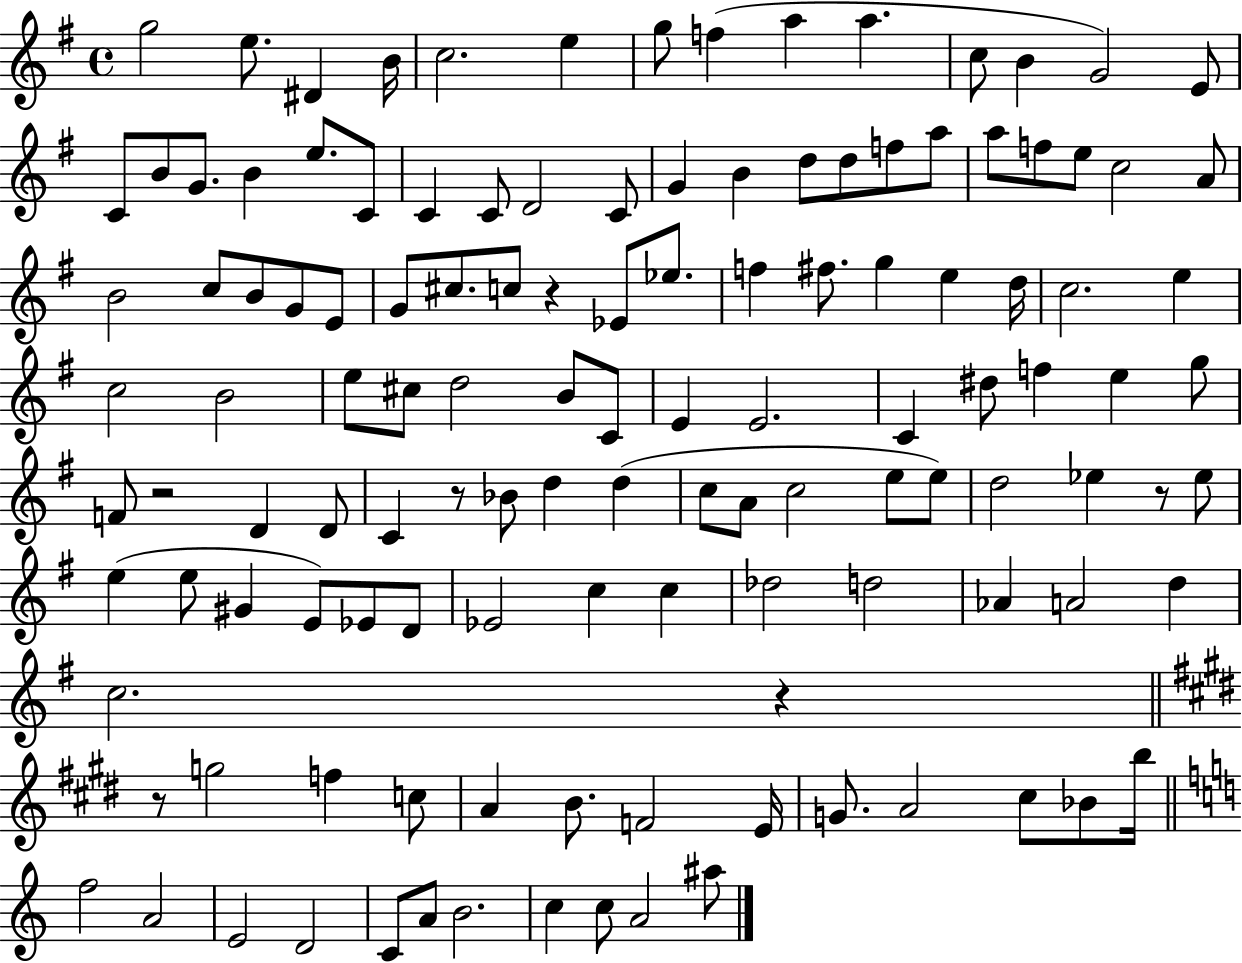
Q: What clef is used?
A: treble